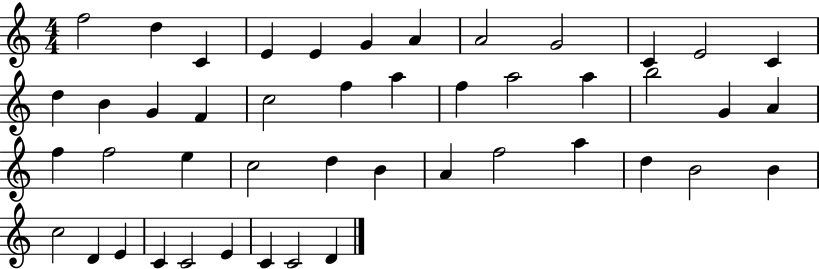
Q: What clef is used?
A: treble